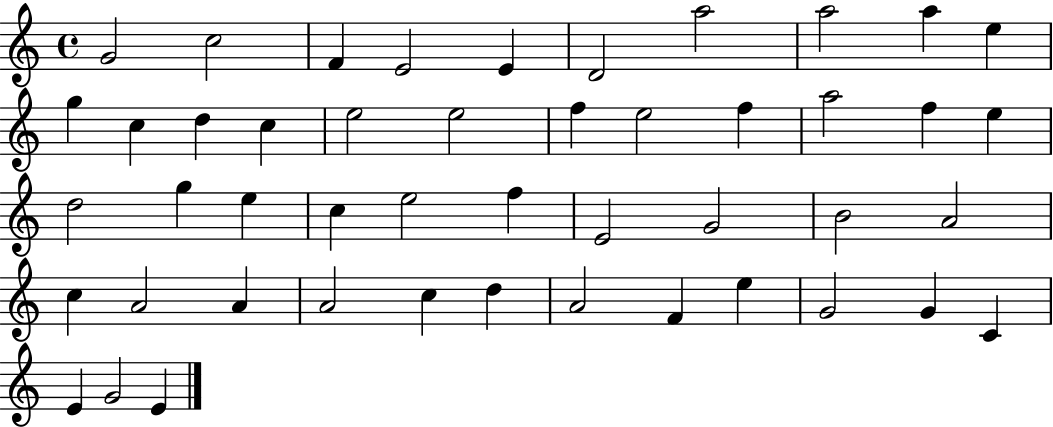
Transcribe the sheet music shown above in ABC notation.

X:1
T:
M:C
L:1/8
K:C
G4 c4 | F2 E4 E2 | D4 a4 | a4 a2 e2 |
g2 c2 d2 c2 | e4 e4 | f2 e4 f2 | a4 f2 e2 |
d4 g2 e2 | c2 e4 f2 | E4 G4 | B4 A4 |
c2 A4 A2 | A4 c2 d2 | A4 F2 e2 | G4 G2 C2 |
E2 G4 E2 |]